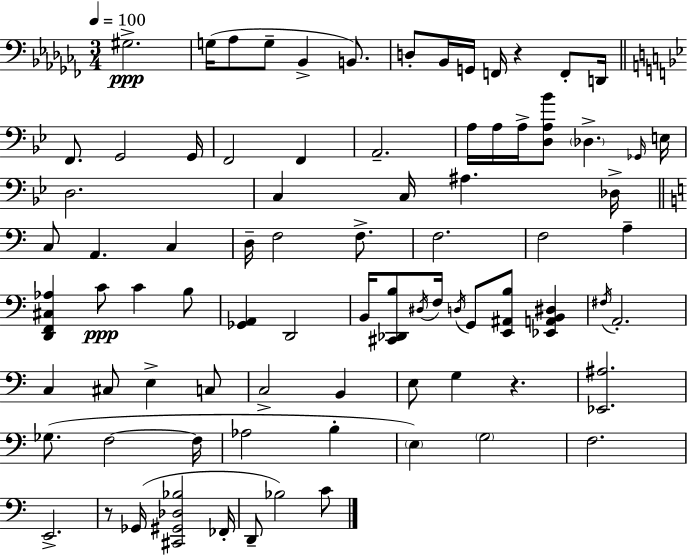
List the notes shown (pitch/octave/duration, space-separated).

G#3/h. G3/s Ab3/e G3/e Bb2/q B2/e. D3/e Bb2/s G2/s F2/s R/q F2/e D2/s F2/e. G2/h G2/s F2/h F2/q A2/h. A3/s A3/s A3/s [D3,A3,Bb4]/e Db3/q. {Gb2/s} E3/s D3/h. C3/q C3/s A#3/q. Db3/s C3/e A2/q. C3/q D3/s F3/h F3/e. F3/h. F3/h A3/q [D2,F2,C#3,Ab3]/q C4/e C4/q B3/e [Gb2,A2]/q D2/h B2/s [C#2,Db2,B3]/e {D#3/s} F3/s {D3/s} G2/e [E2,A#2,B3]/e [Eb2,A2,B2,D#3]/q {F#3/s} A2/h. C3/q C#3/e E3/q C3/e C3/h B2/q E3/e G3/q R/q. [Eb2,A#3]/h. Gb3/e. F3/h F3/s Ab3/h B3/q E3/q G3/h F3/h. E2/h. R/e Gb2/s [C#2,G#2,Db3,Bb3]/h Fb2/s D2/e Bb3/h C4/e